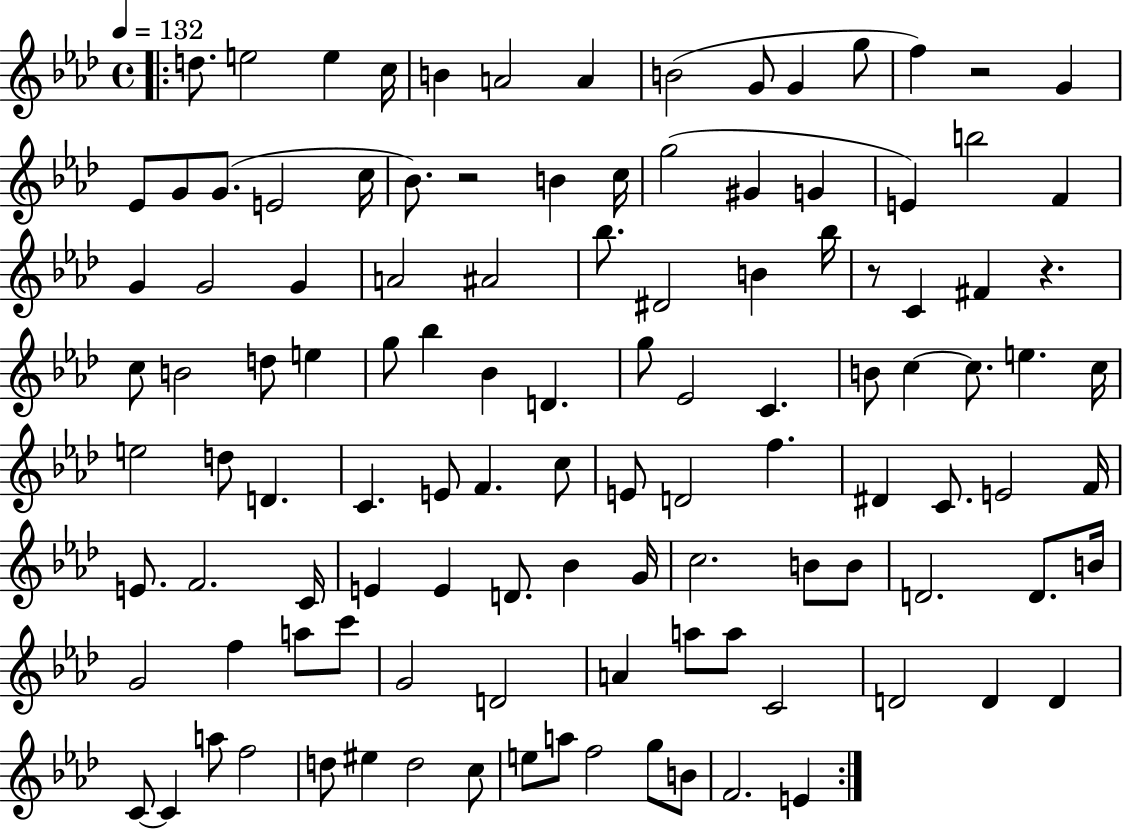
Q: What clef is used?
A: treble